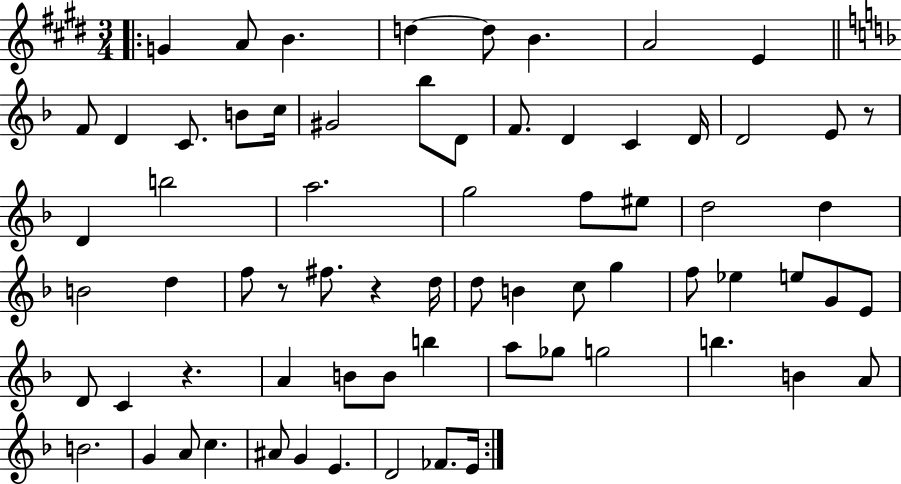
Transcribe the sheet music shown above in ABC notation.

X:1
T:
M:3/4
L:1/8
K:E
|: =G2 A B3 | =d2- =d B3 | A4 E2 ||
K:Dm
F D2 C3/2 =B c/2 | ^G4 b D | F3/2 D2 C2 D/2 | D4 E z |
D2 =b4 | a6 | g4 f ^e | d4 d2 |
=B4 d2 | f z ^f3/2 z2 d/2 | d =B2 c g2 | f _e2 =e G =E |
D C2 z3 | A2 =B =B =b2 | a _g =g4 | =b3 =B2 A |
=B6 | G2 A c3 | ^A G2 E3 | D4 _F3/2 E/2 :|